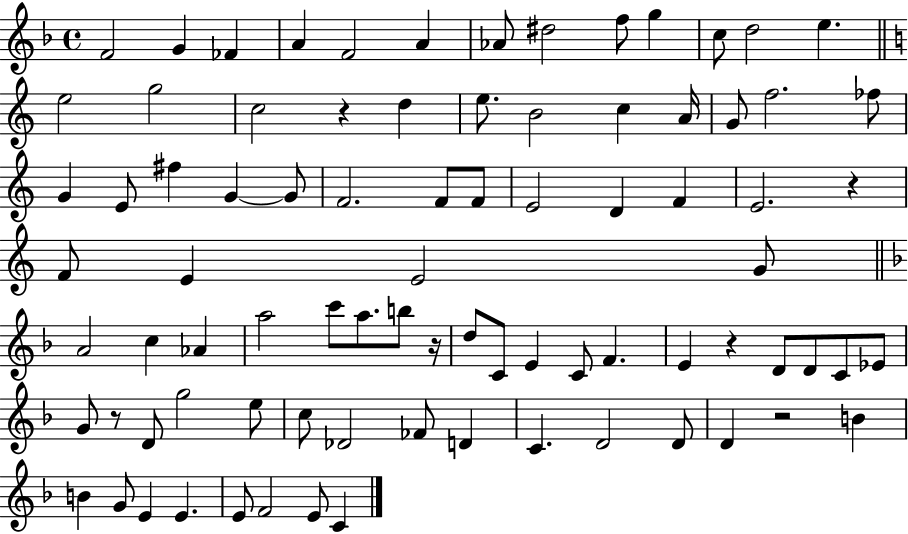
F4/h G4/q Fb4/q A4/q F4/h A4/q Ab4/e D#5/h F5/e G5/q C5/e D5/h E5/q. E5/h G5/h C5/h R/q D5/q E5/e. B4/h C5/q A4/s G4/e F5/h. Fb5/e G4/q E4/e F#5/q G4/q G4/e F4/h. F4/e F4/e E4/h D4/q F4/q E4/h. R/q F4/e E4/q E4/h G4/e A4/h C5/q Ab4/q A5/h C6/e A5/e. B5/e R/s D5/e C4/e E4/q C4/e F4/q. E4/q R/q D4/e D4/e C4/e Eb4/e G4/e R/e D4/e G5/h E5/e C5/e Db4/h Fb4/e D4/q C4/q. D4/h D4/e D4/q R/h B4/q B4/q G4/e E4/q E4/q. E4/e F4/h E4/e C4/q